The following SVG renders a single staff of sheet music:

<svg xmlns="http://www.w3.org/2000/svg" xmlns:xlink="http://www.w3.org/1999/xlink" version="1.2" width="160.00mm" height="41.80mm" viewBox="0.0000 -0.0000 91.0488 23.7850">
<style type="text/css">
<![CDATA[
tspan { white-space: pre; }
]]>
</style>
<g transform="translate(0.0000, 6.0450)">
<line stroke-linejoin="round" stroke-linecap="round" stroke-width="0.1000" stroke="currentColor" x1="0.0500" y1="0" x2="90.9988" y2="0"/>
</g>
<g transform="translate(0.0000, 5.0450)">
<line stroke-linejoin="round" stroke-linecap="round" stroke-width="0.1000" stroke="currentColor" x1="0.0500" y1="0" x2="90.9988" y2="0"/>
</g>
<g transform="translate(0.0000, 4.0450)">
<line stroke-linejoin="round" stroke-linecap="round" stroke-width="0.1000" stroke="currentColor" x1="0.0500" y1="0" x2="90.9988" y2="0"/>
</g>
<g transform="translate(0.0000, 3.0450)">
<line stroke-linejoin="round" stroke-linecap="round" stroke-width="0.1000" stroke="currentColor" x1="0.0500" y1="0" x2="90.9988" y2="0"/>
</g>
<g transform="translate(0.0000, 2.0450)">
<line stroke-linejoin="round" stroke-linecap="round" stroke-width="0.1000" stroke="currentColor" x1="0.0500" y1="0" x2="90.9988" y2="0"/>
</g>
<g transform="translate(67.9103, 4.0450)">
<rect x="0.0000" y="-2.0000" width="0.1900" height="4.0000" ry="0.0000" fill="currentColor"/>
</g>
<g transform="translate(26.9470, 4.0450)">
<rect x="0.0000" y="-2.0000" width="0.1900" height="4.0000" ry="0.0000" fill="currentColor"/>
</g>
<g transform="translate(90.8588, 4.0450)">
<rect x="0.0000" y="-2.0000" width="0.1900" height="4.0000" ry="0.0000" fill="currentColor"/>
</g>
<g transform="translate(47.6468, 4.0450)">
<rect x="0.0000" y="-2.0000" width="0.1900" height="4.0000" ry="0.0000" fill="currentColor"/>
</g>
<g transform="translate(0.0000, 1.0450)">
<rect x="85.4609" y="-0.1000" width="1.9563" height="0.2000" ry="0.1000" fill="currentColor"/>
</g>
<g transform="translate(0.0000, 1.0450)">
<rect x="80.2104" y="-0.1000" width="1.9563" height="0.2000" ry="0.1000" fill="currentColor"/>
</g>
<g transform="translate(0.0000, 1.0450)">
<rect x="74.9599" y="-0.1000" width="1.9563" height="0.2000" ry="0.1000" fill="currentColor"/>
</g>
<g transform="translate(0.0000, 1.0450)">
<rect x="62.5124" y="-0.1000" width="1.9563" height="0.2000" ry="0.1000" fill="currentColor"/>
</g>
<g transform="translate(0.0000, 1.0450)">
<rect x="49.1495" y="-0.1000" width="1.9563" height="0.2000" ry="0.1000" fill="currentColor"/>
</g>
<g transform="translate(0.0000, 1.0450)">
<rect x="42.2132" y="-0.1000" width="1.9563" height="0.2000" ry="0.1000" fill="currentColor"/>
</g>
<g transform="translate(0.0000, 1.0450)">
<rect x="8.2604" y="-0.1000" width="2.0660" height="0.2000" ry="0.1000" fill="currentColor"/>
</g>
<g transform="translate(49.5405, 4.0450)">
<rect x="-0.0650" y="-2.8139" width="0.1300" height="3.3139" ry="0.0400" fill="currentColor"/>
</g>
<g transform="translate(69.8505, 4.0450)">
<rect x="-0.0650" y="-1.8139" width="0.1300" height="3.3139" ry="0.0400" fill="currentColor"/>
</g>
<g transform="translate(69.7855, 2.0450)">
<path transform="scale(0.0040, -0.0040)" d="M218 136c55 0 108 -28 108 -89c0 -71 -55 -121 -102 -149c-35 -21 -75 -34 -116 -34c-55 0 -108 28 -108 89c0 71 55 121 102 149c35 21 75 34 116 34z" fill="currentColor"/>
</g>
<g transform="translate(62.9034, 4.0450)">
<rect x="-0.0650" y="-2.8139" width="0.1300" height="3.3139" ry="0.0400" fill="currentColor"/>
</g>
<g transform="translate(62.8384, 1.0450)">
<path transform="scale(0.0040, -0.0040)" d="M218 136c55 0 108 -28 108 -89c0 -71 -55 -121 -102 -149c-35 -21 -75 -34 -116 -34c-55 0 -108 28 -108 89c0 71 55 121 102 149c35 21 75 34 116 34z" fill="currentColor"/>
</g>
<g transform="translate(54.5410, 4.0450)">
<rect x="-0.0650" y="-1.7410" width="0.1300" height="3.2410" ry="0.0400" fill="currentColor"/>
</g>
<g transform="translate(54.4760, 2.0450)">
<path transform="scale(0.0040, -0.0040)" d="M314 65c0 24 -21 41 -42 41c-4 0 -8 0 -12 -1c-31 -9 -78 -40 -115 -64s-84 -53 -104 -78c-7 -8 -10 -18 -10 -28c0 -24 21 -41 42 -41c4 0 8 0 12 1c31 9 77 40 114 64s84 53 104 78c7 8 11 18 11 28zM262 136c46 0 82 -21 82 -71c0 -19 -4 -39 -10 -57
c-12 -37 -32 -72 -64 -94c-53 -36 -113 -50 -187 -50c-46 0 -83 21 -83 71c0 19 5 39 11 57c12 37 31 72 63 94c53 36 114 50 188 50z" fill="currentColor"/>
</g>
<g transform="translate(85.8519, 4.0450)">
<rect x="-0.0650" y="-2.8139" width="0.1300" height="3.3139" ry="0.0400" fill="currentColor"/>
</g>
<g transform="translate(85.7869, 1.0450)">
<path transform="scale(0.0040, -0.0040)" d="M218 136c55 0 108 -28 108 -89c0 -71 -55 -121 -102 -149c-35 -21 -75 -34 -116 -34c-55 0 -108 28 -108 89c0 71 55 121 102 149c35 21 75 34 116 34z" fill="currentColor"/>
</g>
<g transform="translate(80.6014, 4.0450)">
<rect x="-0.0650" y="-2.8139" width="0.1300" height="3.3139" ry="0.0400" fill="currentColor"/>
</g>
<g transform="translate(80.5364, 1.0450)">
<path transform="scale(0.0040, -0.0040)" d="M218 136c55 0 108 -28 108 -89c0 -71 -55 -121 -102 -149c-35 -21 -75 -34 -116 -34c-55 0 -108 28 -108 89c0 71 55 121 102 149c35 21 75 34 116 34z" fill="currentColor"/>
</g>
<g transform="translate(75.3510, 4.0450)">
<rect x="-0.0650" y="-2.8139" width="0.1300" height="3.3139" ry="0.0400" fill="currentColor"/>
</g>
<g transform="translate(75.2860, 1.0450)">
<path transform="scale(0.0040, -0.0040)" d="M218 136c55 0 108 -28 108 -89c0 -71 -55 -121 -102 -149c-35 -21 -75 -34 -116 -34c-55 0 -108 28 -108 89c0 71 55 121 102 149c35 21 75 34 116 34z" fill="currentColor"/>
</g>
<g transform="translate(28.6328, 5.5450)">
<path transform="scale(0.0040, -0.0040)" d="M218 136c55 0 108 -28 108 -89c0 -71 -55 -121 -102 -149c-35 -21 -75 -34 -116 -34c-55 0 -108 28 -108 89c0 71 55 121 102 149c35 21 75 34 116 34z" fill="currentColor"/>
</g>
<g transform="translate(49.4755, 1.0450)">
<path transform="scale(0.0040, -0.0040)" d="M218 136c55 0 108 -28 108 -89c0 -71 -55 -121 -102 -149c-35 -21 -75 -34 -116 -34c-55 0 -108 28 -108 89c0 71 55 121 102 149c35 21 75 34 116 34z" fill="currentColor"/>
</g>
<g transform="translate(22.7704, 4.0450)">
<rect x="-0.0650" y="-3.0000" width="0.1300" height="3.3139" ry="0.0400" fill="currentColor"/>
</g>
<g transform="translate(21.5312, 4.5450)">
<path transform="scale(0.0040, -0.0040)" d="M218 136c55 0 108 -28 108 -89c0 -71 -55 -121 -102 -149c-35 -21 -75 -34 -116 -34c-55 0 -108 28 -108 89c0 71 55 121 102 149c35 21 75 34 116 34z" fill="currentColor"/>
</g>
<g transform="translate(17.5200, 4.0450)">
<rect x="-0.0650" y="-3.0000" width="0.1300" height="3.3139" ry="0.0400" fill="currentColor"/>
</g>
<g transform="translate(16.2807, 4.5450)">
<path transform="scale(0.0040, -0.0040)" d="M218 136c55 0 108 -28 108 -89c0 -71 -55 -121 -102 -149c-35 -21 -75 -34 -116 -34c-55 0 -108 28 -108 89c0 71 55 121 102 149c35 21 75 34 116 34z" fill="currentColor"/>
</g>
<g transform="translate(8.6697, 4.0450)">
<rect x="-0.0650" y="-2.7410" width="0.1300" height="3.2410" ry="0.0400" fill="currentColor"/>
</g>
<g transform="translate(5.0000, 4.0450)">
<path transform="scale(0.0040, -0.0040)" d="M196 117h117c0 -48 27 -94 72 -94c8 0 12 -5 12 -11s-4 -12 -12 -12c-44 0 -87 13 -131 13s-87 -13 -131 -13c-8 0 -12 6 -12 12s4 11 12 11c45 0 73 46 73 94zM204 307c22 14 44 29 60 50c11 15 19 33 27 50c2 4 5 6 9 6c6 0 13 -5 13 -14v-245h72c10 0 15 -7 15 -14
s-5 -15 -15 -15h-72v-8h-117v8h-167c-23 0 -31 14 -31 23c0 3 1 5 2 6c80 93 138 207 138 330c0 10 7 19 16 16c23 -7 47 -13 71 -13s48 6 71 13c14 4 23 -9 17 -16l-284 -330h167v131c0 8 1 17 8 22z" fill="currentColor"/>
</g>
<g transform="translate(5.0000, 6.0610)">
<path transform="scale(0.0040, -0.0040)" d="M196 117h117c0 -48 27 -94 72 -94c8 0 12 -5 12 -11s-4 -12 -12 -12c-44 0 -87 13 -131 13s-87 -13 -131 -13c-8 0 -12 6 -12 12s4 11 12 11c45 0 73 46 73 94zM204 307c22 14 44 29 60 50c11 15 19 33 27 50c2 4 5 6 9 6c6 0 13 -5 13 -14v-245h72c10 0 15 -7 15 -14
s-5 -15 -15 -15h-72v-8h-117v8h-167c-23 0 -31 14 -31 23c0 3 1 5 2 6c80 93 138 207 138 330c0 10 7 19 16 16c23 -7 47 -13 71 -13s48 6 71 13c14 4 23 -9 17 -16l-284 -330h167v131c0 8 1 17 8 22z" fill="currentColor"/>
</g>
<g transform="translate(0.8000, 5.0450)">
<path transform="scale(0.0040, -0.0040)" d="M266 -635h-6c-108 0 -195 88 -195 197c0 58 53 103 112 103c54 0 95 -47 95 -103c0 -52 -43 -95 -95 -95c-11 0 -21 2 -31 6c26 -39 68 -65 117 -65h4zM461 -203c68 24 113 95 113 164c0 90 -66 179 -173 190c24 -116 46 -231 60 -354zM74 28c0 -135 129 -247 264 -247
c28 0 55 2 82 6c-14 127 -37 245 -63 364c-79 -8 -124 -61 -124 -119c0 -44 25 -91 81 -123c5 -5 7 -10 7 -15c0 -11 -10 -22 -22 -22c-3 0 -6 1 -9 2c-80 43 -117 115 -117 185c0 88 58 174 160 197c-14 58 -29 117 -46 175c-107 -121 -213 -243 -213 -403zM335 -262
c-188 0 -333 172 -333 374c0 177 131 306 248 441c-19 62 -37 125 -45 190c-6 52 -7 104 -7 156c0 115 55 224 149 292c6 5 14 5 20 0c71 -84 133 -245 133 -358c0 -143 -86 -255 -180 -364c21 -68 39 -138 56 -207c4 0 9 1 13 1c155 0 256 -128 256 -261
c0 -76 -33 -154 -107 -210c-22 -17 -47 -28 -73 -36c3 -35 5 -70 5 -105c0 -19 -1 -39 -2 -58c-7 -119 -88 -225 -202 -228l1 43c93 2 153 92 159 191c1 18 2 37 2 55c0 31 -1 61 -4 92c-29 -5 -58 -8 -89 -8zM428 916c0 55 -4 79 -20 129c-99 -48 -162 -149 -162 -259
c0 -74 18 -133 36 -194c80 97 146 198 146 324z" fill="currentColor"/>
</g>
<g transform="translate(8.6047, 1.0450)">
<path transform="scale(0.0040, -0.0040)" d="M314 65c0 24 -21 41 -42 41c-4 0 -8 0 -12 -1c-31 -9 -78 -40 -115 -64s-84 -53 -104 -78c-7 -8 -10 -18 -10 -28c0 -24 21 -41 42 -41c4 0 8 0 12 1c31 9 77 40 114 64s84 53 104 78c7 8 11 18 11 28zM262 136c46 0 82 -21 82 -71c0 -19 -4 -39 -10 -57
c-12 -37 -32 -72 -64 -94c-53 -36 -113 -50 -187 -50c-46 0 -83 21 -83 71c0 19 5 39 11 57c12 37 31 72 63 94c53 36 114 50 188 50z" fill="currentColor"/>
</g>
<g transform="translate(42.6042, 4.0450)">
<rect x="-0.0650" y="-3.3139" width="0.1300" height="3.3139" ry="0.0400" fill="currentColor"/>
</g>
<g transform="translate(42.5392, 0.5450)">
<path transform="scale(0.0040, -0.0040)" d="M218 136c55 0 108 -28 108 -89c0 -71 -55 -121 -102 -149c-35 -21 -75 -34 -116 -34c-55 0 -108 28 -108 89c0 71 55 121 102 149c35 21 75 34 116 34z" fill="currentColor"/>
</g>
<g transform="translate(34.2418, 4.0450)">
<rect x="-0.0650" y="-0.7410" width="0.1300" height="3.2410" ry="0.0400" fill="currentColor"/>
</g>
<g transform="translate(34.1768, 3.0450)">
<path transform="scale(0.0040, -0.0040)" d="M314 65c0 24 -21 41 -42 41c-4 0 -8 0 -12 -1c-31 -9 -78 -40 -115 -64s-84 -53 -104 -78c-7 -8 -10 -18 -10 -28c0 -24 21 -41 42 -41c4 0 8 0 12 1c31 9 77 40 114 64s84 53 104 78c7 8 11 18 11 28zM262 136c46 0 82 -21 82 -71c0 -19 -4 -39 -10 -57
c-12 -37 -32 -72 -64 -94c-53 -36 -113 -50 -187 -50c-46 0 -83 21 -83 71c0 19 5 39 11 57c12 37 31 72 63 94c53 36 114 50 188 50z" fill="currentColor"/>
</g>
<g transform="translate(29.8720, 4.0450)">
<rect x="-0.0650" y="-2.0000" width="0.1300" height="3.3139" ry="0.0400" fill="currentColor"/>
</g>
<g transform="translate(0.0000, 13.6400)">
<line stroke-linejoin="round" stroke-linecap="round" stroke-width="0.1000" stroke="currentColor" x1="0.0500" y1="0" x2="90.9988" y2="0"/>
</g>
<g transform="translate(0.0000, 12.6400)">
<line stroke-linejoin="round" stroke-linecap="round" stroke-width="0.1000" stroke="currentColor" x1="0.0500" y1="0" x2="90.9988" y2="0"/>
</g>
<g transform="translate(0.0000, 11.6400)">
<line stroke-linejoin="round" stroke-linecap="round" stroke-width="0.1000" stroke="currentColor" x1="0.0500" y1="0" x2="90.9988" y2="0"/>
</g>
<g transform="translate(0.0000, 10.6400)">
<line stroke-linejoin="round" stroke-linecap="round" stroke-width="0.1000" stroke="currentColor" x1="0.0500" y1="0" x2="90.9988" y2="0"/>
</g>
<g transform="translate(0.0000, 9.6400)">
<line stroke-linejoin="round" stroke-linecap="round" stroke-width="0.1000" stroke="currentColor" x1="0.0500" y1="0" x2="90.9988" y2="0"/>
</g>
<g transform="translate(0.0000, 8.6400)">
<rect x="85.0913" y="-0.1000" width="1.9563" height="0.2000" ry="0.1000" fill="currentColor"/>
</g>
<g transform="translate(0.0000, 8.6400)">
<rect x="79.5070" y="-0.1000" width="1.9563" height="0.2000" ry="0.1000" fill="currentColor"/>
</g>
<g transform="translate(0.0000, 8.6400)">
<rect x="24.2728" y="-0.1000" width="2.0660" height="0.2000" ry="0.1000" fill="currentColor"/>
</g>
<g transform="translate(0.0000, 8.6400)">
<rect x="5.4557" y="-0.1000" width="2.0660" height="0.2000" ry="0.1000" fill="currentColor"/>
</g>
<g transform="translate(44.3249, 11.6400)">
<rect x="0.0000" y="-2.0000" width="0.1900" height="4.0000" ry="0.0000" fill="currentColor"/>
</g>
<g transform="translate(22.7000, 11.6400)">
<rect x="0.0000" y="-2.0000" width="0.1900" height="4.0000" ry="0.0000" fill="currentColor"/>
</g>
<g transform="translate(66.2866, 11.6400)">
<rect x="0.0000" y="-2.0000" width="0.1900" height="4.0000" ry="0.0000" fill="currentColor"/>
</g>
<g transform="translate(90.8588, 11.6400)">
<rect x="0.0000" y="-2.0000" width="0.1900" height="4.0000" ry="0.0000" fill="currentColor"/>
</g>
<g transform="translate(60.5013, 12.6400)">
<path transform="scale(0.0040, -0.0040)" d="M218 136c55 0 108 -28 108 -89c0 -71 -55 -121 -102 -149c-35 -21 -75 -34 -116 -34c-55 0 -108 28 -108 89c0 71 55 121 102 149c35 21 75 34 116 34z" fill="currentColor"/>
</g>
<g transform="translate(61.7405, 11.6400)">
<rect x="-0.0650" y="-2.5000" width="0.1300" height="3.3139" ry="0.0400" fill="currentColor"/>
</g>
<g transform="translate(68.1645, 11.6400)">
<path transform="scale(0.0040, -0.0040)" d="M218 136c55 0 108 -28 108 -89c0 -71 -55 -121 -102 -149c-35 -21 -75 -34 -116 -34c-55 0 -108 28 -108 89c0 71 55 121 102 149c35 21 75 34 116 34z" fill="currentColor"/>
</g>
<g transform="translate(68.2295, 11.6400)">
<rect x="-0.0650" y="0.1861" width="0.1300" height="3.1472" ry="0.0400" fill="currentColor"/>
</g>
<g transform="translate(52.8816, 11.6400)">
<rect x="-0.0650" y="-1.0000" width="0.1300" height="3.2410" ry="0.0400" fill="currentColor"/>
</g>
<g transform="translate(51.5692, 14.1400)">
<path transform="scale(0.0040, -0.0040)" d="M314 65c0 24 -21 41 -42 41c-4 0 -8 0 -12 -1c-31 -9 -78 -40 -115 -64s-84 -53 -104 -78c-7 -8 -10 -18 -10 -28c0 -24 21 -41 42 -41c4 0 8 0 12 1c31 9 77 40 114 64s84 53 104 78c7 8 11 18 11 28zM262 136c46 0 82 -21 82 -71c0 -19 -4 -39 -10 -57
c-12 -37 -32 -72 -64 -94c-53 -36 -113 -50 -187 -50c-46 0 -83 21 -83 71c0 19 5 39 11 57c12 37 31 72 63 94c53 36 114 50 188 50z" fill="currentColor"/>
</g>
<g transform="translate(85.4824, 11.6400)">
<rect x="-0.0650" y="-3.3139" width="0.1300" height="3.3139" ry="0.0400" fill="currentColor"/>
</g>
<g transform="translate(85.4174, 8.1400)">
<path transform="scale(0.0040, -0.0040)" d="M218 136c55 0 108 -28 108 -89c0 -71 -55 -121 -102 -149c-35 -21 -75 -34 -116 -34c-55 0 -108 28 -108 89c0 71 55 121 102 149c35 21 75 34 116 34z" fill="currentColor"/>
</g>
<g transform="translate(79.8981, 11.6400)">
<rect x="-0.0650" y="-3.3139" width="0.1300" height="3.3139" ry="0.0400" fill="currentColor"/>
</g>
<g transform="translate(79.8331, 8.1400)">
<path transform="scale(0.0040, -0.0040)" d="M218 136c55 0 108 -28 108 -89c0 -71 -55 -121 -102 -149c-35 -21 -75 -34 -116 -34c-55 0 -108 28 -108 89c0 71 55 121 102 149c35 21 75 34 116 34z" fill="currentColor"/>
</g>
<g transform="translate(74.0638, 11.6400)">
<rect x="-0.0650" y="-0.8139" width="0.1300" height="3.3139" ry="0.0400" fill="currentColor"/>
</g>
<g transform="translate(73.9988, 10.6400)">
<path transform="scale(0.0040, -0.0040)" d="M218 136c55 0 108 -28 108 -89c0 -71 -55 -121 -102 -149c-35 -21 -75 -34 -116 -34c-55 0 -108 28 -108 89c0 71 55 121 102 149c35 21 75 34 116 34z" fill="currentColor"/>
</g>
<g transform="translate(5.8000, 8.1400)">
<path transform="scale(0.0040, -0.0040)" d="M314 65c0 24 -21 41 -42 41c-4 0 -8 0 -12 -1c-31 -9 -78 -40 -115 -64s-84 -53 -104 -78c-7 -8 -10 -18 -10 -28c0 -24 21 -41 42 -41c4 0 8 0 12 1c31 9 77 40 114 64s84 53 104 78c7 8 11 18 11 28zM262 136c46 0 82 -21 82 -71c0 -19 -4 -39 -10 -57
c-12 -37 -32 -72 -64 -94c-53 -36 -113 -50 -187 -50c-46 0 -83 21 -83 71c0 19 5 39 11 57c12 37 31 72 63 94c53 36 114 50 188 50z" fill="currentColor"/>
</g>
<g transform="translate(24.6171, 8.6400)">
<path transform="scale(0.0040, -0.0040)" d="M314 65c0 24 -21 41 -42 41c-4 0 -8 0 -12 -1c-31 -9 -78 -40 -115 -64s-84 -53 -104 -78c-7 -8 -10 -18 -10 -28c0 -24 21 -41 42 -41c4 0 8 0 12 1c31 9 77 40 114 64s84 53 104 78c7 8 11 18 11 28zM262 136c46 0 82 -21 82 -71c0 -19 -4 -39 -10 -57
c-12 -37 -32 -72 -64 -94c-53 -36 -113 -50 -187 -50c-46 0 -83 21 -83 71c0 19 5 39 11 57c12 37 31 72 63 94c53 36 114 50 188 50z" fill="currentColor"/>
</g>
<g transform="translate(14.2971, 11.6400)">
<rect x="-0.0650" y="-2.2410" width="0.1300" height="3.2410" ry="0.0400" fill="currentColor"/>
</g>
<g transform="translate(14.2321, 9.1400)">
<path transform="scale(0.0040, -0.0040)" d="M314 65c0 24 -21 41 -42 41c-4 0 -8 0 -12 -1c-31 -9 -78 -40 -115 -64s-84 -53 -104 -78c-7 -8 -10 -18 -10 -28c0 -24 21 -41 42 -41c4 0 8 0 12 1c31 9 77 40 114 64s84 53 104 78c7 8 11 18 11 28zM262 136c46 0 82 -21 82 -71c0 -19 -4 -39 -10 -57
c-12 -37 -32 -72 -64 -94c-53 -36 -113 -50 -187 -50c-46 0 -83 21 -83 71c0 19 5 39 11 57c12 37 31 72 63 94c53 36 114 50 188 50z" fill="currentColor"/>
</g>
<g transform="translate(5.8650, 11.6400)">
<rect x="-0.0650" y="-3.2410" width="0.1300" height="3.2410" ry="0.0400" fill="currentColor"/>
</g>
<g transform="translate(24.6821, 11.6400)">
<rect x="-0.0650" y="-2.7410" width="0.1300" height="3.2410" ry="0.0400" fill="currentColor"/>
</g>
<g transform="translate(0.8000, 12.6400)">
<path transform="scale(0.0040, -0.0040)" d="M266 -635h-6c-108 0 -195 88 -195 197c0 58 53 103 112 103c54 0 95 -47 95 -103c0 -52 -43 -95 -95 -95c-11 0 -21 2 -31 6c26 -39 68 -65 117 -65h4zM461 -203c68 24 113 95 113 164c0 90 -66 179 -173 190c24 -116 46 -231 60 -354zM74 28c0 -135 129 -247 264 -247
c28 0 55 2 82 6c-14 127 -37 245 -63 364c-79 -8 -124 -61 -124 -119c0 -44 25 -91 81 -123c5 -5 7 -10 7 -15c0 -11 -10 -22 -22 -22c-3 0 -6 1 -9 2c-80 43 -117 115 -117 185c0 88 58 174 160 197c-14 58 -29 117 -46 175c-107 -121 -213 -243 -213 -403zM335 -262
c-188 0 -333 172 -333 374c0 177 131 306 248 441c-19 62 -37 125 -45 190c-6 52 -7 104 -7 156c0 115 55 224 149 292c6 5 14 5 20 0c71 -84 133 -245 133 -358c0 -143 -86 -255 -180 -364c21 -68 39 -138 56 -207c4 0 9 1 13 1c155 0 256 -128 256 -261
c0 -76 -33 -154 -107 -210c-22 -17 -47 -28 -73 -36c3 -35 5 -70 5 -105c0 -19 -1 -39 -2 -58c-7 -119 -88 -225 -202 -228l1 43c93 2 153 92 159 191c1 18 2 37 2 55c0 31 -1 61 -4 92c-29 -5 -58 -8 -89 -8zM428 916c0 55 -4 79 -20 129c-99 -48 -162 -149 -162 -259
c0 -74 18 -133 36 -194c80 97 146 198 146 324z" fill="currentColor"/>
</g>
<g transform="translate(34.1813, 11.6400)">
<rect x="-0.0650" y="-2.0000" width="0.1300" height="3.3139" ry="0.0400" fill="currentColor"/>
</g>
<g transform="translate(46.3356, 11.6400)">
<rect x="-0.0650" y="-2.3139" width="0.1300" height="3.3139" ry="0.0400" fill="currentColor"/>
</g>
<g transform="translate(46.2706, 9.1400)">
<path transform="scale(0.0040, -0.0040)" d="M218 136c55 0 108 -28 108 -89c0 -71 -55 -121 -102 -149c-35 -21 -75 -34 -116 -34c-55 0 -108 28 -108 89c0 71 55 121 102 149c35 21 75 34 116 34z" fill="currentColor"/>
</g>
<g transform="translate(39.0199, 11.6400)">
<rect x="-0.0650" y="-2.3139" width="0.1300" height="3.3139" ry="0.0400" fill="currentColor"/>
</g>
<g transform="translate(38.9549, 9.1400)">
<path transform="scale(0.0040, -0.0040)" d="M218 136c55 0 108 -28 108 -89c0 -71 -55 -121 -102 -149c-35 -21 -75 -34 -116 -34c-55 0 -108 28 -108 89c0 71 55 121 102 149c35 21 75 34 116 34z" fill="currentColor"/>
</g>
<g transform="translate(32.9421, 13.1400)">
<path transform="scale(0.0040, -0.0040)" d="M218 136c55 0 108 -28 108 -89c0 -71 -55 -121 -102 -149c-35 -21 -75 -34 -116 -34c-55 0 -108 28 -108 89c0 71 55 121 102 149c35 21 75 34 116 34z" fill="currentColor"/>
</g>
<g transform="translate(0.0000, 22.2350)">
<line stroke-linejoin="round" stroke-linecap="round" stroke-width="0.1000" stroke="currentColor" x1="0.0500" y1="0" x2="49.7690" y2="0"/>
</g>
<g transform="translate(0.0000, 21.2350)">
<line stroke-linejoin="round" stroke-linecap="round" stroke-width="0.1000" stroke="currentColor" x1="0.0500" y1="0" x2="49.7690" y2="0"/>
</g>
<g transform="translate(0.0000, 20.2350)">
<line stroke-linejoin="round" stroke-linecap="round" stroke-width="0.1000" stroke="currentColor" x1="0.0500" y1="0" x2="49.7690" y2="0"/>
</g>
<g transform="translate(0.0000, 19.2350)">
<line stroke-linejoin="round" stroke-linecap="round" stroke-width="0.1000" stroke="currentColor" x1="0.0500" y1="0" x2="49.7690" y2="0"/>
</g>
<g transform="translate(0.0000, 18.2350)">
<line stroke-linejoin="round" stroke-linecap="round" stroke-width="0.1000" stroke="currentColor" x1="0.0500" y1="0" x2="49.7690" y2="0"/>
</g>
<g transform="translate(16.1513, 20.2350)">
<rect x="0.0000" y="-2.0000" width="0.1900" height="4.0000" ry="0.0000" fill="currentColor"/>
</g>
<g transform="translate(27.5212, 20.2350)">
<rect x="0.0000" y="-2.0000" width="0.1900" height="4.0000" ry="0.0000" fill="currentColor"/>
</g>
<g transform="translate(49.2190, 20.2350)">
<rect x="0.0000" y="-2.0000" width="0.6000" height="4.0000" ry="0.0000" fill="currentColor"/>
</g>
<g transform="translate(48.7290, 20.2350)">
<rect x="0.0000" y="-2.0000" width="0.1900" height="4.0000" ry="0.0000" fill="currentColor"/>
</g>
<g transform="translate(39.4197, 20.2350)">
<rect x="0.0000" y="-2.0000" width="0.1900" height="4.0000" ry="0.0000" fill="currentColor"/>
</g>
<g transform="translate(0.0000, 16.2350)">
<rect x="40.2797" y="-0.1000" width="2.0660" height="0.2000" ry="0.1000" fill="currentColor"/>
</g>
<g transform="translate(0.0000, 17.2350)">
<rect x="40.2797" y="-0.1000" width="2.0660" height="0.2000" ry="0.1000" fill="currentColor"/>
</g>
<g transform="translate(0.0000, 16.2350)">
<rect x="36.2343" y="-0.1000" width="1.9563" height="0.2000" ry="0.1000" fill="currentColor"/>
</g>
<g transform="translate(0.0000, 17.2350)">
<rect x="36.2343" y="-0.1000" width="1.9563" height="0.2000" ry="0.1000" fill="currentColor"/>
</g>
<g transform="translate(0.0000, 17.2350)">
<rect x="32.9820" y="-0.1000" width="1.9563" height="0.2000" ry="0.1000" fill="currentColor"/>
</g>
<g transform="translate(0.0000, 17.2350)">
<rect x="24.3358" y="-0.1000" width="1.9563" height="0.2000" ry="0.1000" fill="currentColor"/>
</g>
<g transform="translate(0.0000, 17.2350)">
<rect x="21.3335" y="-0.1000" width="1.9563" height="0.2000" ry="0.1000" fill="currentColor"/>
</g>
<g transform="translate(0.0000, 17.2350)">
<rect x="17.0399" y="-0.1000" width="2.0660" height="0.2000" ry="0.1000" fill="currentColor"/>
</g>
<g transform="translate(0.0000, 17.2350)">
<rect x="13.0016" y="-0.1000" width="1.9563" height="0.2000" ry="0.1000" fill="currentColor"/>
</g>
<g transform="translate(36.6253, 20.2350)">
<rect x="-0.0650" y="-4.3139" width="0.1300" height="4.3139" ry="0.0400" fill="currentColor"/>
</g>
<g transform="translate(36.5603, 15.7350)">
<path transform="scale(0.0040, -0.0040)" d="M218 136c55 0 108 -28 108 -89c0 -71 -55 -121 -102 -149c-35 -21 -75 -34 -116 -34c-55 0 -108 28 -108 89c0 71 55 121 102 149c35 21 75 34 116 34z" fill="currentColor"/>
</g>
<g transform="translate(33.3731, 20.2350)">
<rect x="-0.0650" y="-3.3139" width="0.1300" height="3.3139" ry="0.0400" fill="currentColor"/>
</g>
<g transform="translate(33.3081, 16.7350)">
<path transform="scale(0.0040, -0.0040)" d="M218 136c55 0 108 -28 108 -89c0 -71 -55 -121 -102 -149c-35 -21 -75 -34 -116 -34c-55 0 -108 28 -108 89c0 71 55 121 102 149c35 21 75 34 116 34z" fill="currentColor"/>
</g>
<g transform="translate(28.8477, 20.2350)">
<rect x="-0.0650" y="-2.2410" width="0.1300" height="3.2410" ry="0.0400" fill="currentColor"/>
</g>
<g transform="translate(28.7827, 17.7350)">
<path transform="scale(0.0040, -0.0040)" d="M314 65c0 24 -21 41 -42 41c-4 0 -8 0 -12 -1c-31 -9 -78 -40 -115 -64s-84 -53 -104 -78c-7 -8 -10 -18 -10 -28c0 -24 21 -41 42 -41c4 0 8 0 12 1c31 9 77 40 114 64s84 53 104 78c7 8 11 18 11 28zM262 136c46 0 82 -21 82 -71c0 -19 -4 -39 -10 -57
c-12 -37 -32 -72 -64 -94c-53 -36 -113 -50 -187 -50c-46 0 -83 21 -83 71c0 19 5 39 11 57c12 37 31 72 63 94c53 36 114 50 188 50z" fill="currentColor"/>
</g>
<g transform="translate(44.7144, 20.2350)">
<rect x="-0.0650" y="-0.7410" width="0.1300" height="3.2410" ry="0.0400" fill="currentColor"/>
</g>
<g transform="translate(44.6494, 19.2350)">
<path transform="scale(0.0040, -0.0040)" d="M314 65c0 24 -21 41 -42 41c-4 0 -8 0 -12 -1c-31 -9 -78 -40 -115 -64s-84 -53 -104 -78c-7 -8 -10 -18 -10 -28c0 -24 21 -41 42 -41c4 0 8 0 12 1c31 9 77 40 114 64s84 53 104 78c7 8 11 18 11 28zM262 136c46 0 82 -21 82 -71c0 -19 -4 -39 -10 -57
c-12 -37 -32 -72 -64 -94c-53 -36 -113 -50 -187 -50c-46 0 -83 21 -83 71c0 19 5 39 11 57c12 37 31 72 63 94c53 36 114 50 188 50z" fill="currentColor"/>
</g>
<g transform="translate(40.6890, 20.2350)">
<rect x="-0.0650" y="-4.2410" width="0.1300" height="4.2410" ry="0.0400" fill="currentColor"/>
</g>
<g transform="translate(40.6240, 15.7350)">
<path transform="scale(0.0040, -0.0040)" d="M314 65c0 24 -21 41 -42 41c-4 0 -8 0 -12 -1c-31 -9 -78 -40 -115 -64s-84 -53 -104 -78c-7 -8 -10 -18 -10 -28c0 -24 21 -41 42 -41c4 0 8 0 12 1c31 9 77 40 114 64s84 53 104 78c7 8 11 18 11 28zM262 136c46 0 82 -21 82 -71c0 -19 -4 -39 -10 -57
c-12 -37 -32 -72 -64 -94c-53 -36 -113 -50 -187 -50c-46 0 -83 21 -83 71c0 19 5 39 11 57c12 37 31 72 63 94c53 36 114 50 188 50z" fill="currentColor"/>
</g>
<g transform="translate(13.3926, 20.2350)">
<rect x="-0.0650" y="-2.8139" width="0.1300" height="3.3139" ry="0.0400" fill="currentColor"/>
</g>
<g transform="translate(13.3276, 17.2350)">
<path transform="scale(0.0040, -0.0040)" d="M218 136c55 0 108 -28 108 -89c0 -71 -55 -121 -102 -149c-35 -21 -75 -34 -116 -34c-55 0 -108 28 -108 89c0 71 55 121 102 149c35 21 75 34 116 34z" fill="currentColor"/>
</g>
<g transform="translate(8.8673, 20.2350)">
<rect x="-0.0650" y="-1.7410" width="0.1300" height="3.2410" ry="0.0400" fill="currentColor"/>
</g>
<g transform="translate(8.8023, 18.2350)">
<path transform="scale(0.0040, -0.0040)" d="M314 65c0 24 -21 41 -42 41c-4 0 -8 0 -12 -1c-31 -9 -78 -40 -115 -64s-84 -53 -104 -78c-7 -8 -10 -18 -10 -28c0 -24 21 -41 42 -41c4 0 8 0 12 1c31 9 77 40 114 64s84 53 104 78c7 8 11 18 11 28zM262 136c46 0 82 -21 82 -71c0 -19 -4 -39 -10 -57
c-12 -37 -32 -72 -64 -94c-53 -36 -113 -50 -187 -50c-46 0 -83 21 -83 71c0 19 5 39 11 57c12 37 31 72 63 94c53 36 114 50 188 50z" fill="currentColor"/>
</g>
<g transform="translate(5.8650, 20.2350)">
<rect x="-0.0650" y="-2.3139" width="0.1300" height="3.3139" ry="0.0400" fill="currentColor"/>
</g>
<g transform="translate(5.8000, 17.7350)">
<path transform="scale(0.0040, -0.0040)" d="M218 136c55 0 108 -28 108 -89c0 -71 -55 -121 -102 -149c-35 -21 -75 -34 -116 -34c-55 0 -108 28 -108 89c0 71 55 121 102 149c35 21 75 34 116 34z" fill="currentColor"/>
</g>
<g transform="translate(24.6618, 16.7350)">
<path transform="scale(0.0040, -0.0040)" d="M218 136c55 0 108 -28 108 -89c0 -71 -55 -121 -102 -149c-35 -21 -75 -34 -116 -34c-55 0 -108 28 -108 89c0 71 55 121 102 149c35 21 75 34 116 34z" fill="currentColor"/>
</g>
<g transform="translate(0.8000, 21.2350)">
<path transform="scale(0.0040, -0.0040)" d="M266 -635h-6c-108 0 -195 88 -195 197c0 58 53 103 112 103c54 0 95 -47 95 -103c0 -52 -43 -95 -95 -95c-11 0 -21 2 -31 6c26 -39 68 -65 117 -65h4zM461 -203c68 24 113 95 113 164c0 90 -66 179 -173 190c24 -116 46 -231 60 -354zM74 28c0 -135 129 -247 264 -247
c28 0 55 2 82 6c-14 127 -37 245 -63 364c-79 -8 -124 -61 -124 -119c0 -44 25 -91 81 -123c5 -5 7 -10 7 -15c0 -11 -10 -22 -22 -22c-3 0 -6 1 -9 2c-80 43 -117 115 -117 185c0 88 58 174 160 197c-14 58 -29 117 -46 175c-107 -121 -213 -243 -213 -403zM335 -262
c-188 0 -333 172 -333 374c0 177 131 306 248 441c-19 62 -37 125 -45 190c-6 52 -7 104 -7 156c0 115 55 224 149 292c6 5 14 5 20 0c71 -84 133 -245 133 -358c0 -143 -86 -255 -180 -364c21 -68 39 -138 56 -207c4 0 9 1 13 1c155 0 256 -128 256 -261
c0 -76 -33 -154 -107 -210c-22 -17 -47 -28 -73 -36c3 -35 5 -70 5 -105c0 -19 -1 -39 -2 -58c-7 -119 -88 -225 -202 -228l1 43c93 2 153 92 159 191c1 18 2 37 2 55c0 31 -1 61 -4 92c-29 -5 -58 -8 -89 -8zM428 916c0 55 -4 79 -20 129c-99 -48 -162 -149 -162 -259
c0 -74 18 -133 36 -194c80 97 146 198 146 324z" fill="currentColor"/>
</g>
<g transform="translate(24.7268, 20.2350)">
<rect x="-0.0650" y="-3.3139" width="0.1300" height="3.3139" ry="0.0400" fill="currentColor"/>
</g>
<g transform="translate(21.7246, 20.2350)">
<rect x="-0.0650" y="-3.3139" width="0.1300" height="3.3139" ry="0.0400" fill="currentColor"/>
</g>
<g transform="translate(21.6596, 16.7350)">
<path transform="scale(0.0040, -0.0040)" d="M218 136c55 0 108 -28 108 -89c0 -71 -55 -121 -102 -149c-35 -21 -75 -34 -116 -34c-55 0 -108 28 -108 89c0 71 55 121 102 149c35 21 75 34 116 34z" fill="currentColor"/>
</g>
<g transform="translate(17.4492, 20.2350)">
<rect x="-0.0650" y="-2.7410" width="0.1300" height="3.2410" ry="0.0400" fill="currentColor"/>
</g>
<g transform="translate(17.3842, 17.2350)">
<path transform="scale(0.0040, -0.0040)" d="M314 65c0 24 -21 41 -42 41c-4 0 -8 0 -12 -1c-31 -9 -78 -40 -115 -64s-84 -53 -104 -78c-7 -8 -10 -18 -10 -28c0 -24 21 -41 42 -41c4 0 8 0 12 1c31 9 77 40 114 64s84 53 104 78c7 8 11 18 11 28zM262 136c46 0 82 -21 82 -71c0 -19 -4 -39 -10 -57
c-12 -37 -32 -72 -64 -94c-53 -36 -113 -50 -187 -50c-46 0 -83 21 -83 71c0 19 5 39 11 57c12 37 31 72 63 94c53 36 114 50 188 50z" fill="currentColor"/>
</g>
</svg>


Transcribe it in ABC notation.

X:1
T:
M:4/4
L:1/8
K:C
a4 A2 A2 | F2 d4 b2 | a2 f4 a2 | f2 a2 a2 a2 |
b4 g4 | a4 F2 g2 | g2 D4 G2 | B2 d2 b2 b2 |
g2 f4 a2 | a4 b2 b2 | g4 b2 d'2 | d'4 d4 |]